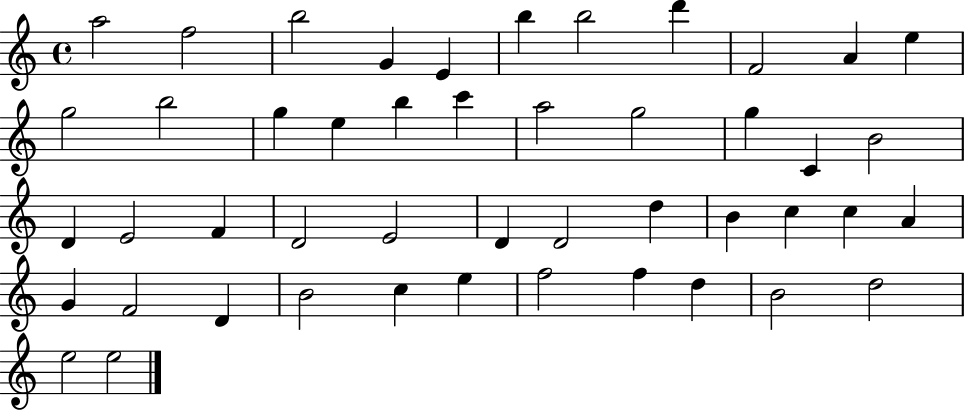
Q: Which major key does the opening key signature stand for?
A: C major